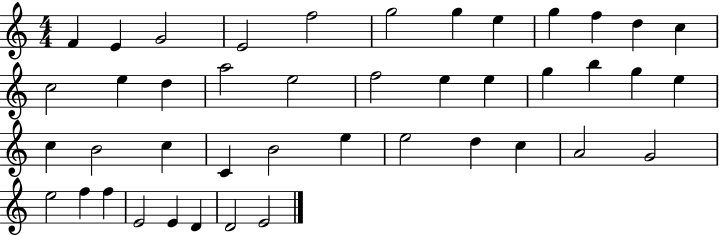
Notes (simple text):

F4/q E4/q G4/h E4/h F5/h G5/h G5/q E5/q G5/q F5/q D5/q C5/q C5/h E5/q D5/q A5/h E5/h F5/h E5/q E5/q G5/q B5/q G5/q E5/q C5/q B4/h C5/q C4/q B4/h E5/q E5/h D5/q C5/q A4/h G4/h E5/h F5/q F5/q E4/h E4/q D4/q D4/h E4/h